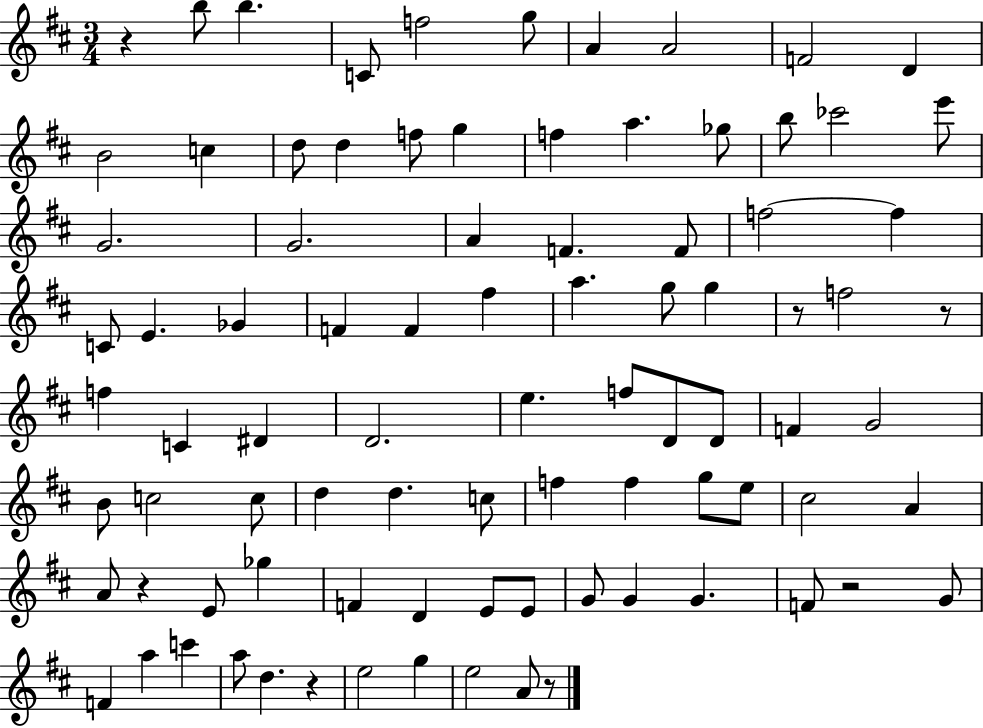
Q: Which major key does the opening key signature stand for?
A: D major